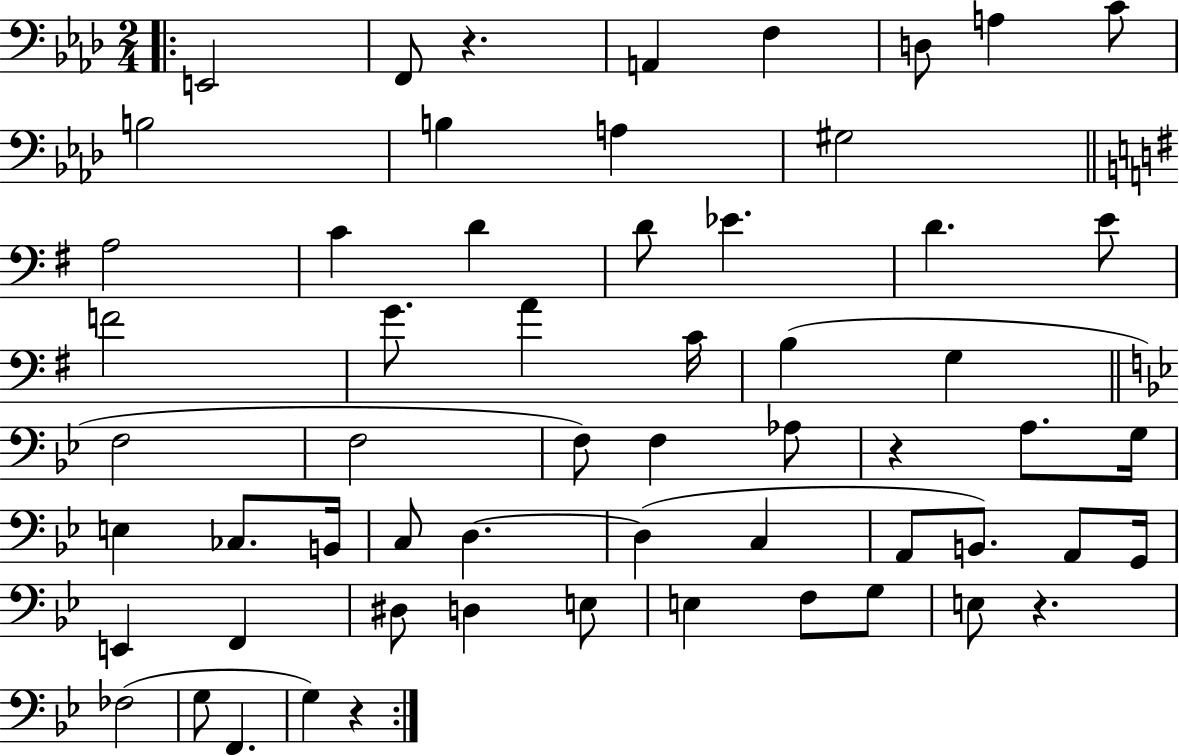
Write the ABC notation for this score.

X:1
T:
M:2/4
L:1/8
K:Ab clef=bass
|: =E,,4 | F,, z3 | =A,,2 F,2 | =D, =A,2 C |
=B,4 | =B,2 =A,2 | ^G,4 ||
K:G clef=bass
A,4 | C2 D2 | D _E3 | D3 E |
=F4 | G3/2 A2 C/2 | (B,2 G,2 ||
K:Gm clef=bass
F,4 | F,4 | F,) F,2 _A, | z2 A,3/2 G,/2 |
=E,2 _C,3/2 =B,,/2 | C, D,3- | (D,2 C,2 | A,, =B,,3/2) A,, G,,/2 |
=E,,2 F,,2 | ^D, =D,2 =E, | =E,2 F, G, | =E, z3 |
(_F,4 | G, F,,3 | G,2) z2 :|